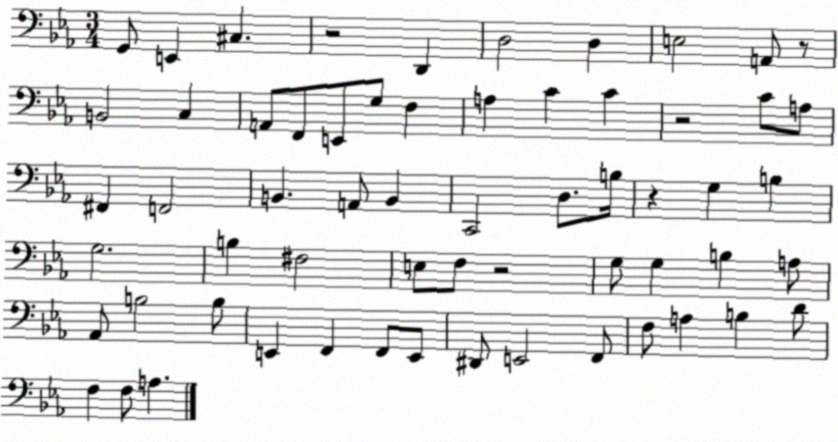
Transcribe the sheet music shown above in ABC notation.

X:1
T:
M:3/4
L:1/8
K:Eb clef=bass
G,, =E,,2 ^C,3 | z4 D,,2 | D,4 D,2 | =E,4 =A,, z |
=B,,4 C,2 | =A,, F,, =E,, G, F,2 | =A,2 C2 C2 | z4 C =A, |
^F,,2 =F,,4 | =B,,3 =A,, =B,,2 | C,,4 D,3/2 =B,/2 | z2 G,2 =B,2 |
G,6 | =B,2 ^F,4 | =E, F, z4 | G, G,2 =B,2 =A, |
A,, =B,4 =B, | =E,,2 F,,2 F,, =E,, | ^D,, =E,,4 F,, | F, =A,2 =B,2 D |
F,2 F, =A,3 |]